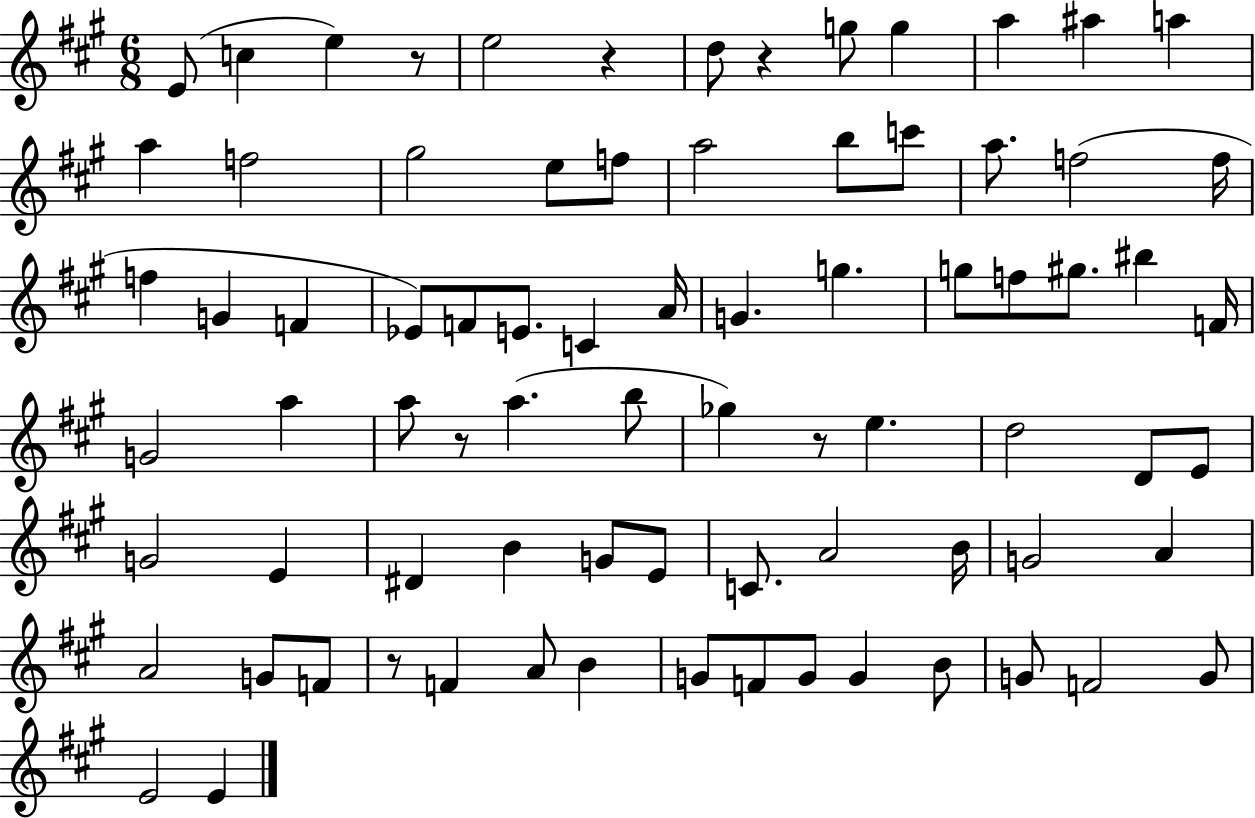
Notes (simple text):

E4/e C5/q E5/q R/e E5/h R/q D5/e R/q G5/e G5/q A5/q A#5/q A5/q A5/q F5/h G#5/h E5/e F5/e A5/h B5/e C6/e A5/e. F5/h F5/s F5/q G4/q F4/q Eb4/e F4/e E4/e. C4/q A4/s G4/q. G5/q. G5/e F5/e G#5/e. B#5/q F4/s G4/h A5/q A5/e R/e A5/q. B5/e Gb5/q R/e E5/q. D5/h D4/e E4/e G4/h E4/q D#4/q B4/q G4/e E4/e C4/e. A4/h B4/s G4/h A4/q A4/h G4/e F4/e R/e F4/q A4/e B4/q G4/e F4/e G4/e G4/q B4/e G4/e F4/h G4/e E4/h E4/q